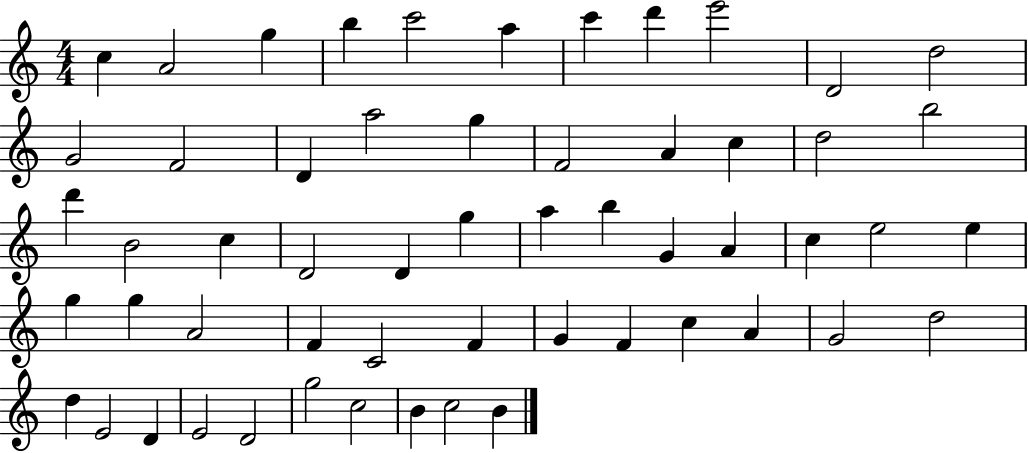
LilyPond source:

{
  \clef treble
  \numericTimeSignature
  \time 4/4
  \key c \major
  c''4 a'2 g''4 | b''4 c'''2 a''4 | c'''4 d'''4 e'''2 | d'2 d''2 | \break g'2 f'2 | d'4 a''2 g''4 | f'2 a'4 c''4 | d''2 b''2 | \break d'''4 b'2 c''4 | d'2 d'4 g''4 | a''4 b''4 g'4 a'4 | c''4 e''2 e''4 | \break g''4 g''4 a'2 | f'4 c'2 f'4 | g'4 f'4 c''4 a'4 | g'2 d''2 | \break d''4 e'2 d'4 | e'2 d'2 | g''2 c''2 | b'4 c''2 b'4 | \break \bar "|."
}